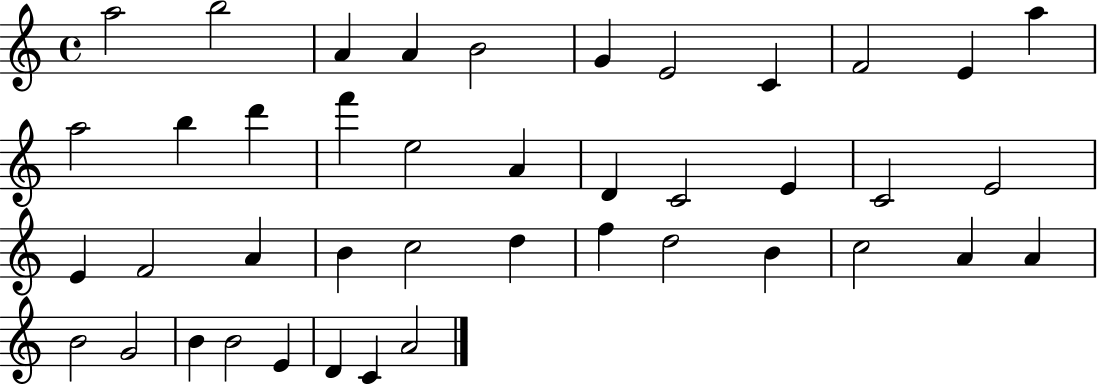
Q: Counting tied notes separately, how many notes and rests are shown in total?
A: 42